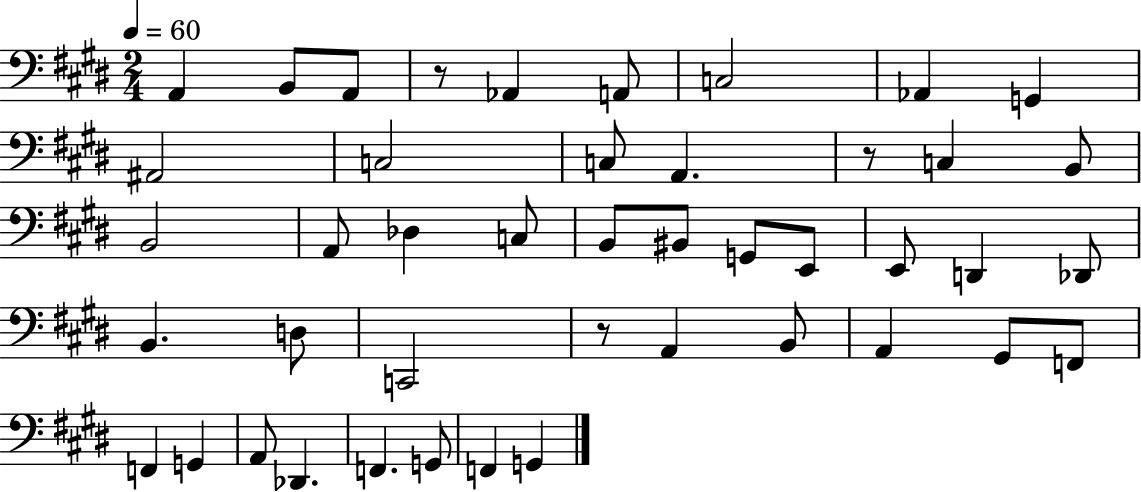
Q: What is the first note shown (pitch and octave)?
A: A2